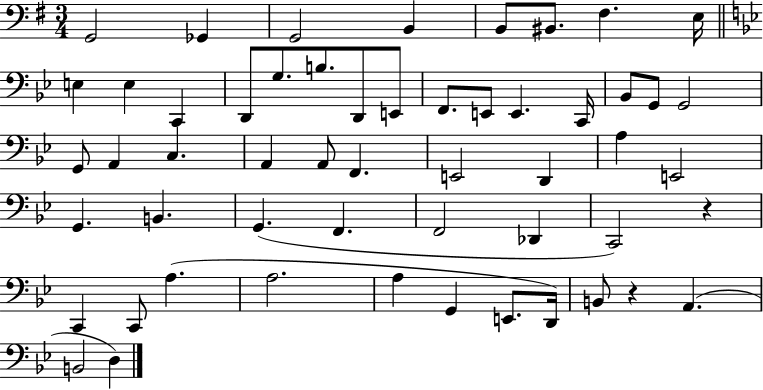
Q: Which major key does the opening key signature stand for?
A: G major